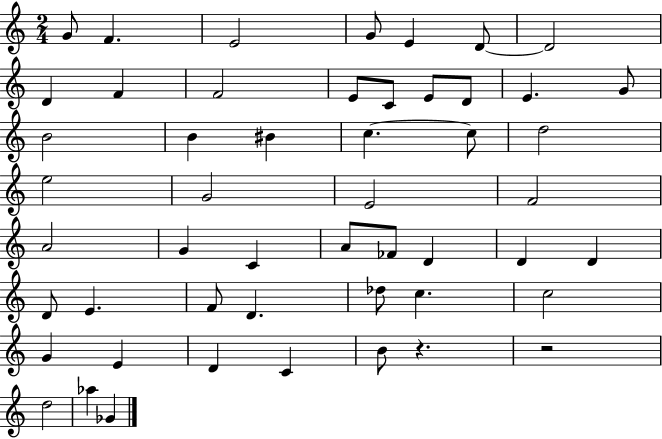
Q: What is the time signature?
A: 2/4